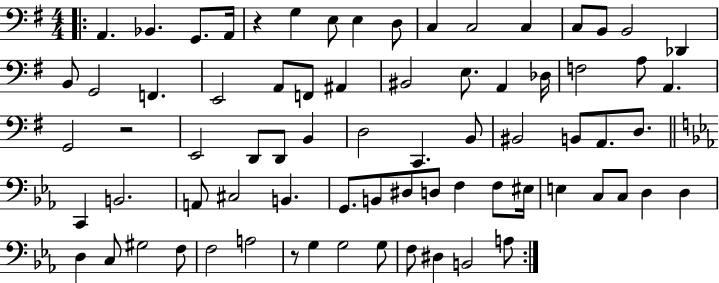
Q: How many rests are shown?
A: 3